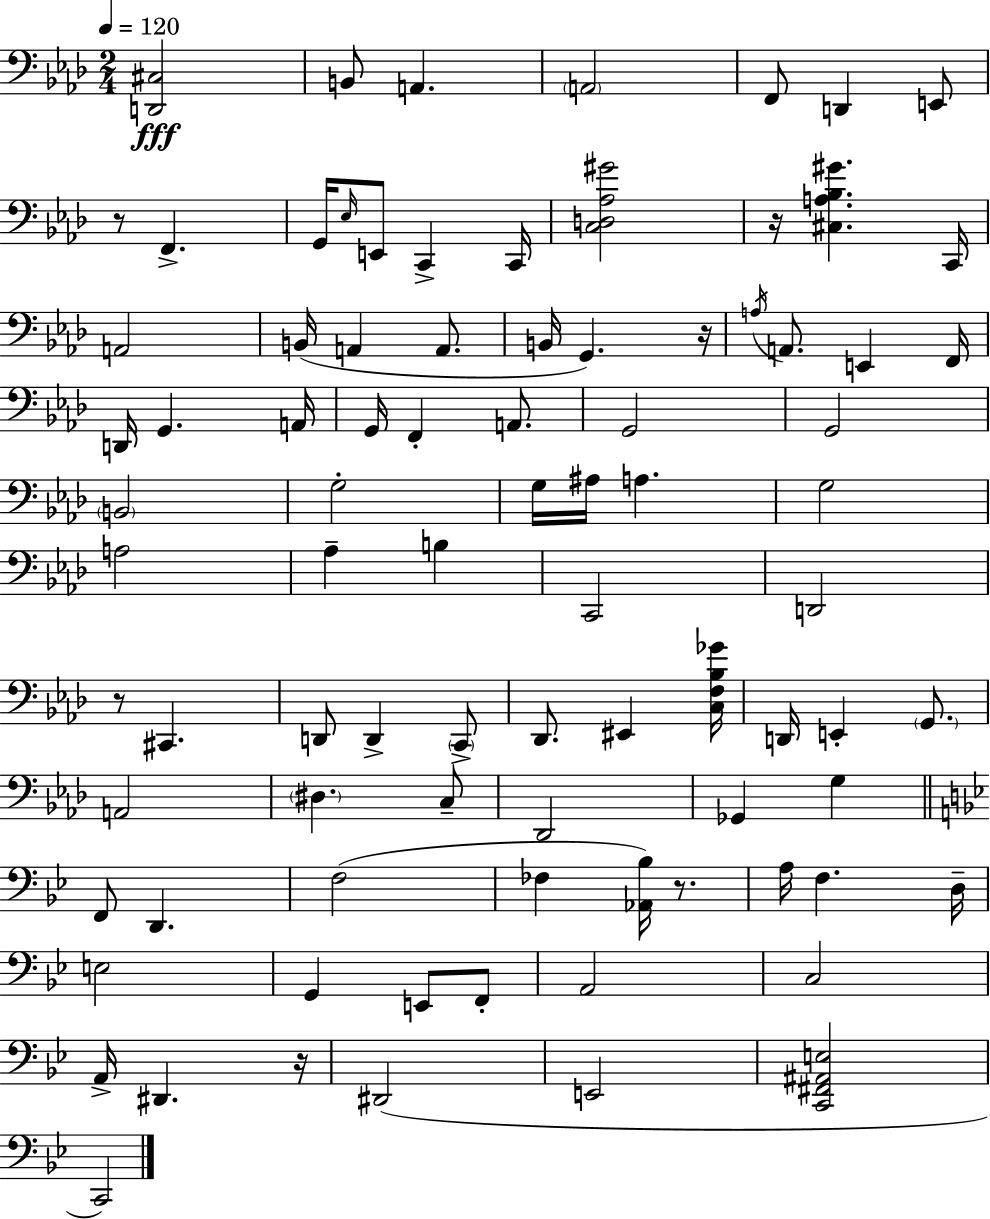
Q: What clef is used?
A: bass